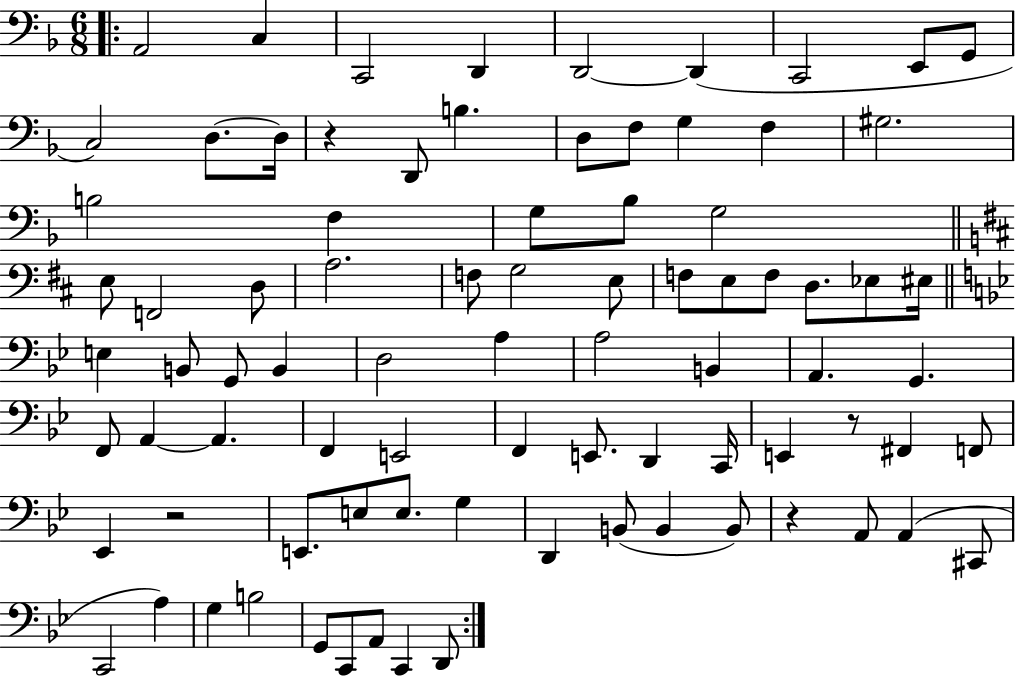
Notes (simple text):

A2/h C3/q C2/h D2/q D2/h D2/q C2/h E2/e G2/e C3/h D3/e. D3/s R/q D2/e B3/q. D3/e F3/e G3/q F3/q G#3/h. B3/h F3/q G3/e Bb3/e G3/h E3/e F2/h D3/e A3/h. F3/e G3/h E3/e F3/e E3/e F3/e D3/e. Eb3/e E#3/s E3/q B2/e G2/e B2/q D3/h A3/q A3/h B2/q A2/q. G2/q. F2/e A2/q A2/q. F2/q E2/h F2/q E2/e. D2/q C2/s E2/q R/e F#2/q F2/e Eb2/q R/h E2/e. E3/e E3/e. G3/q D2/q B2/e B2/q B2/e R/q A2/e A2/q C#2/e C2/h A3/q G3/q B3/h G2/e C2/e A2/e C2/q D2/e